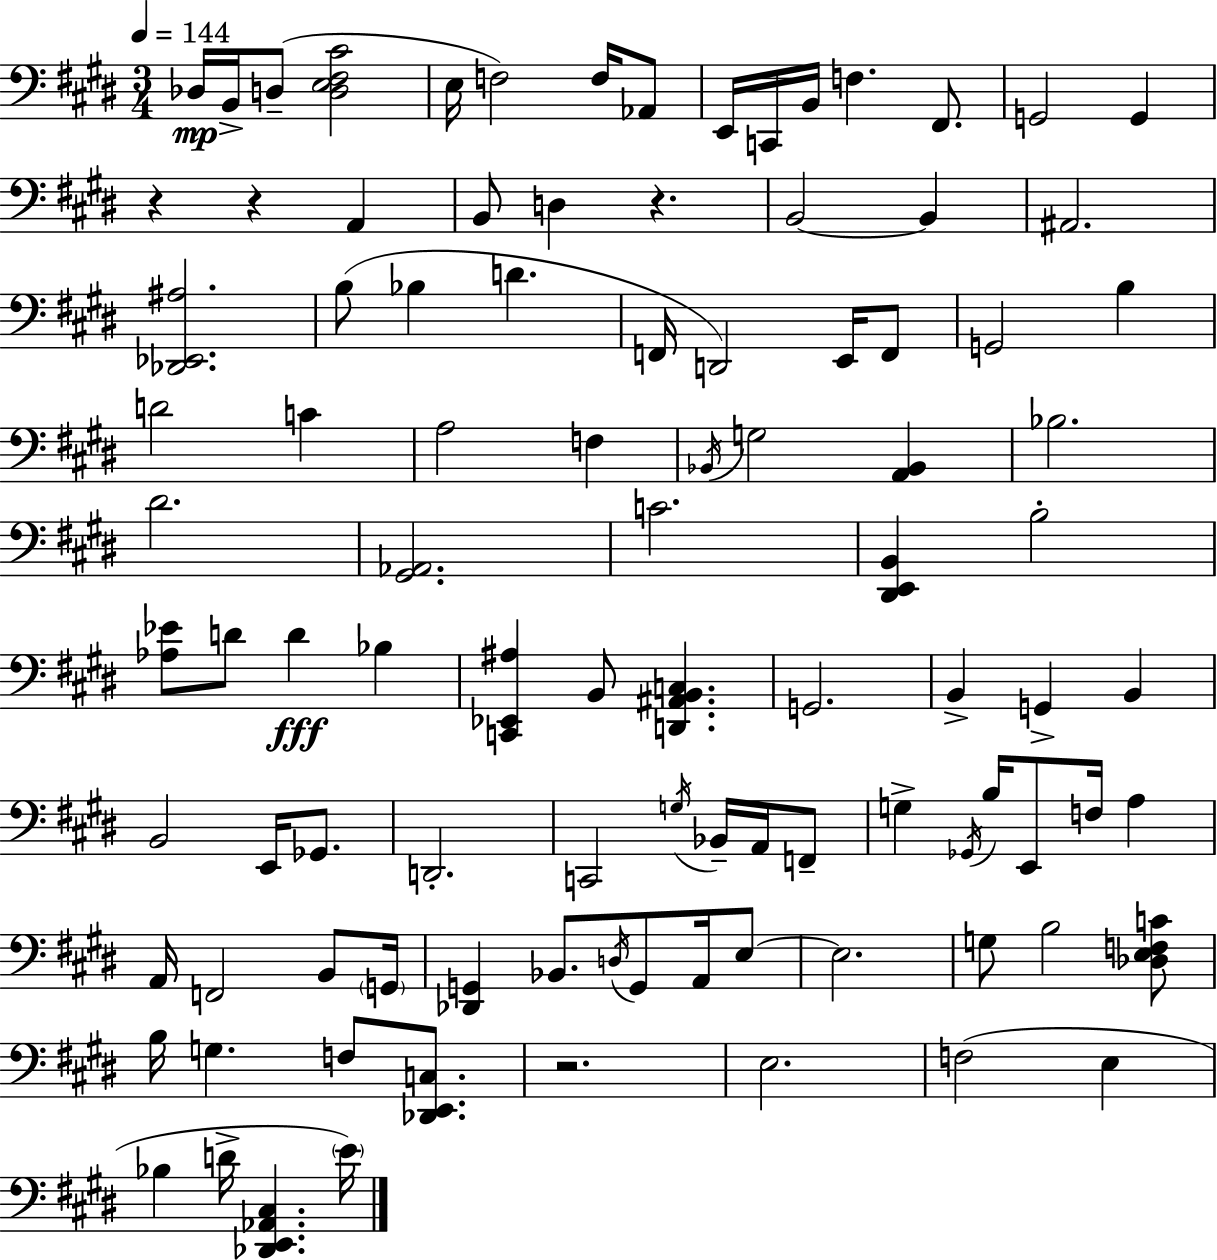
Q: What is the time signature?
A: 3/4